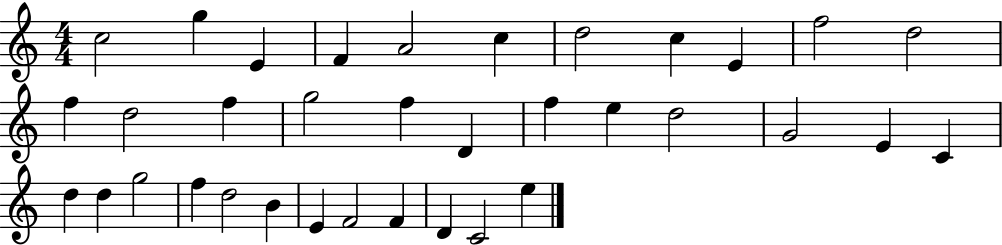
{
  \clef treble
  \numericTimeSignature
  \time 4/4
  \key c \major
  c''2 g''4 e'4 | f'4 a'2 c''4 | d''2 c''4 e'4 | f''2 d''2 | \break f''4 d''2 f''4 | g''2 f''4 d'4 | f''4 e''4 d''2 | g'2 e'4 c'4 | \break d''4 d''4 g''2 | f''4 d''2 b'4 | e'4 f'2 f'4 | d'4 c'2 e''4 | \break \bar "|."
}